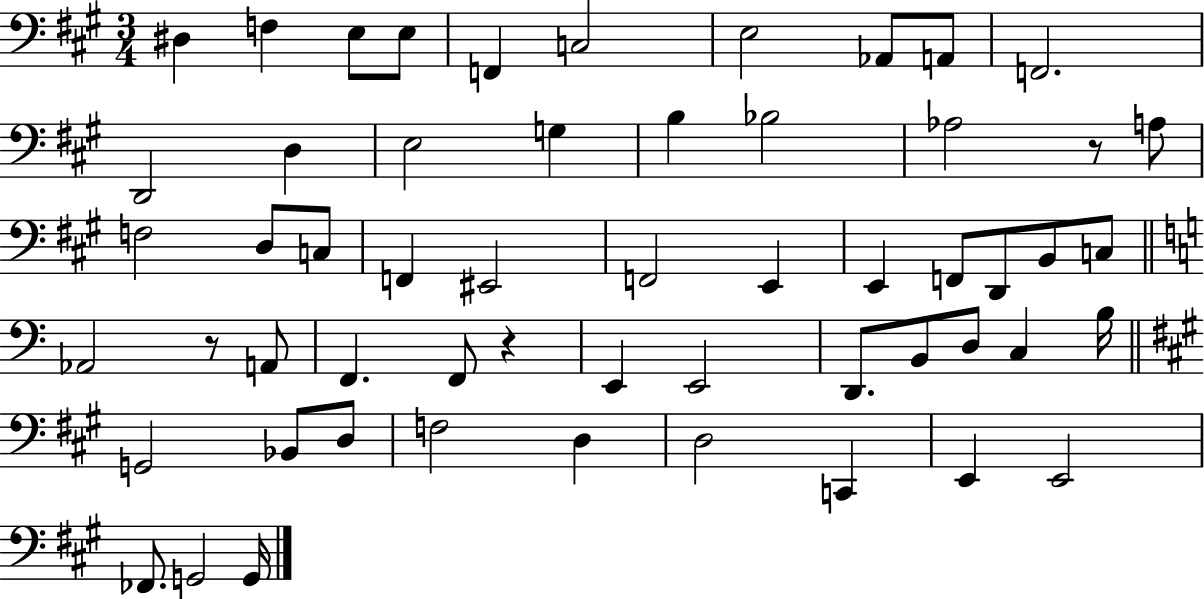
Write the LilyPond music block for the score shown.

{
  \clef bass
  \numericTimeSignature
  \time 3/4
  \key a \major
  dis4 f4 e8 e8 | f,4 c2 | e2 aes,8 a,8 | f,2. | \break d,2 d4 | e2 g4 | b4 bes2 | aes2 r8 a8 | \break f2 d8 c8 | f,4 eis,2 | f,2 e,4 | e,4 f,8 d,8 b,8 c8 | \break \bar "||" \break \key c \major aes,2 r8 a,8 | f,4. f,8 r4 | e,4 e,2 | d,8. b,8 d8 c4 b16 | \break \bar "||" \break \key a \major g,2 bes,8 d8 | f2 d4 | d2 c,4 | e,4 e,2 | \break fes,8. g,2 g,16 | \bar "|."
}